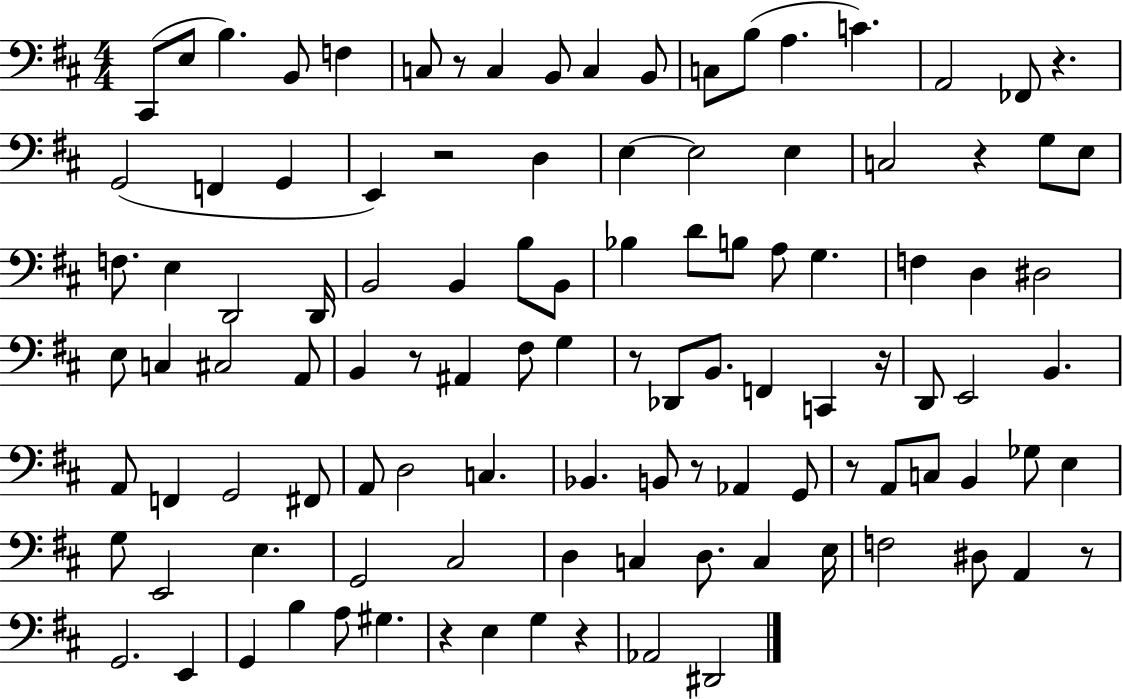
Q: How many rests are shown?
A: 12